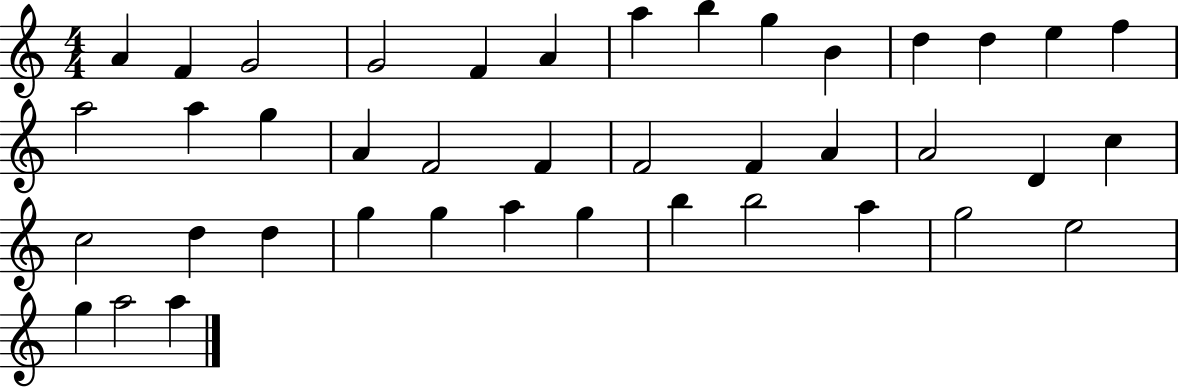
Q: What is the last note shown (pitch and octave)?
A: A5